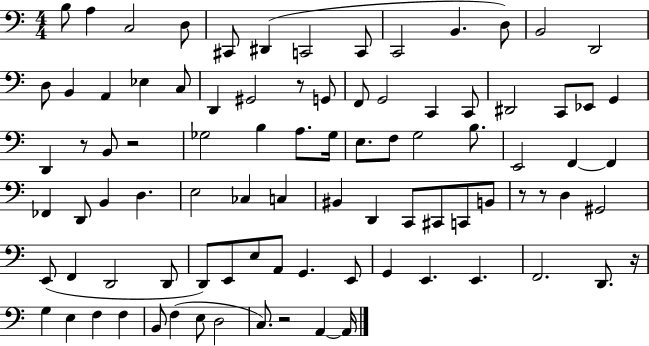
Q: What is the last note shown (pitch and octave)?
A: A2